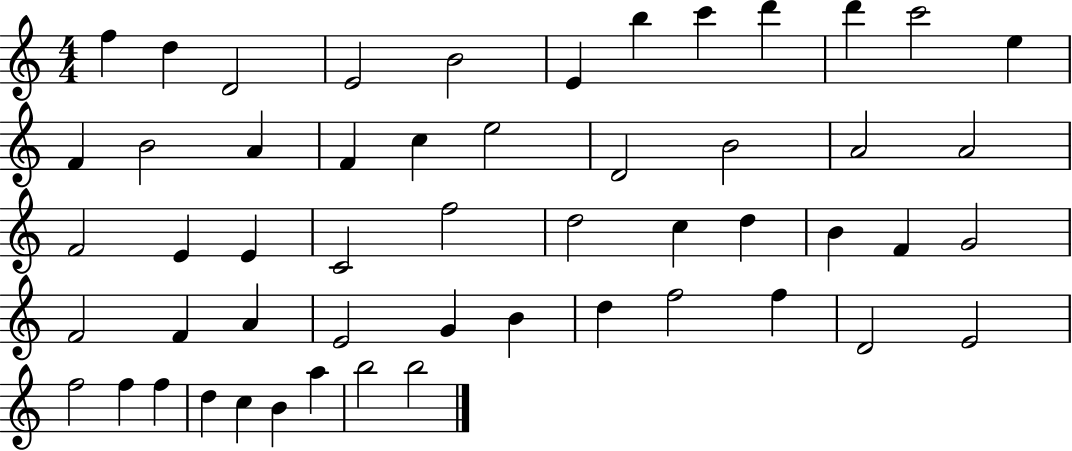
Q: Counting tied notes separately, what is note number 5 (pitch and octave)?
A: B4